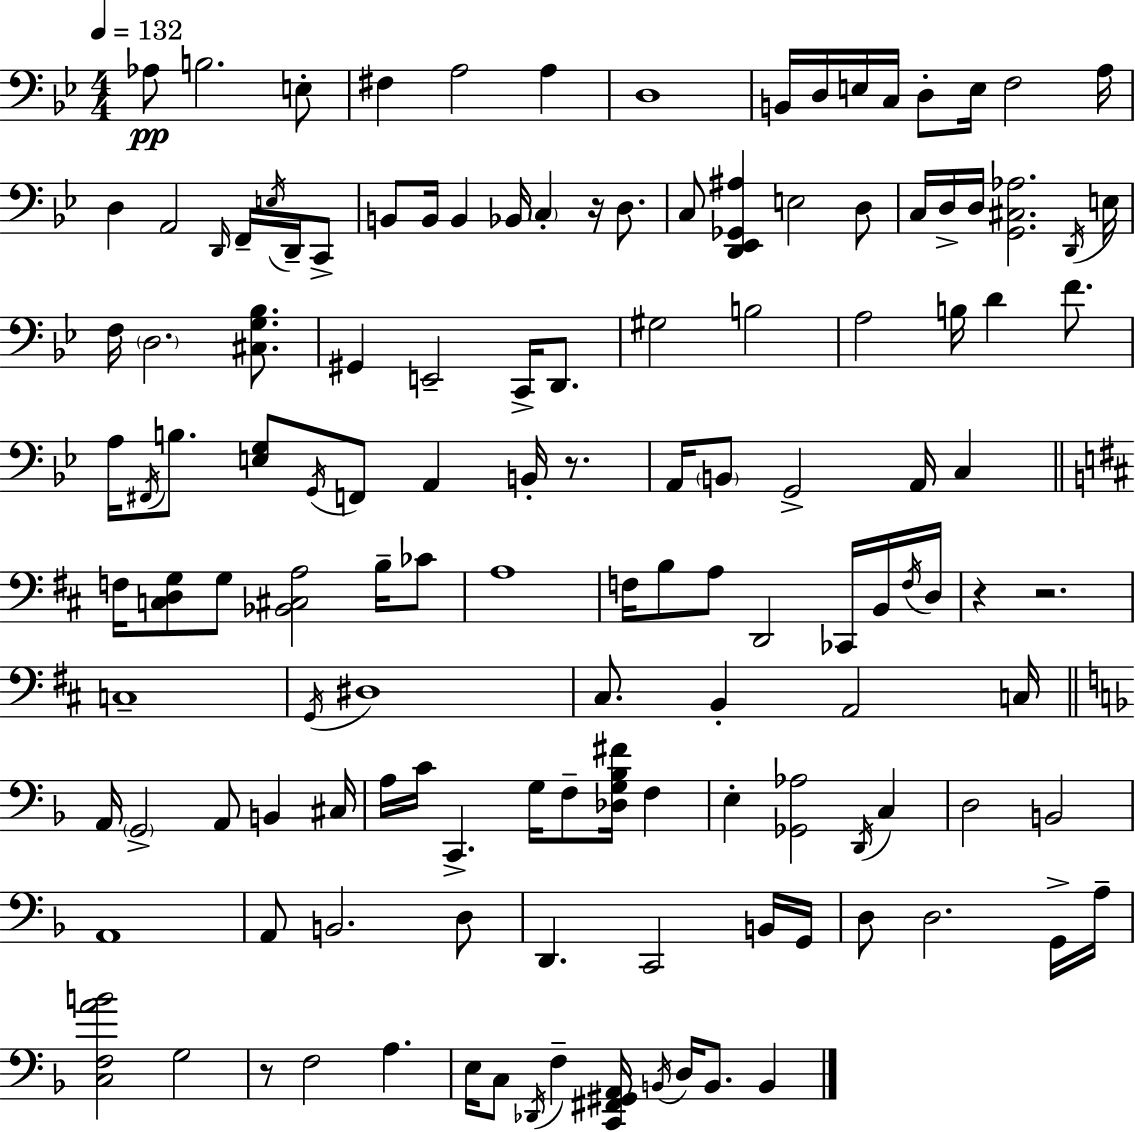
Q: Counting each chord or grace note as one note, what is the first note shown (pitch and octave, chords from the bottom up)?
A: Ab3